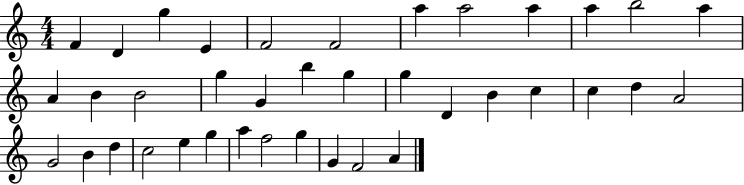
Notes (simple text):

F4/q D4/q G5/q E4/q F4/h F4/h A5/q A5/h A5/q A5/q B5/h A5/q A4/q B4/q B4/h G5/q G4/q B5/q G5/q G5/q D4/q B4/q C5/q C5/q D5/q A4/h G4/h B4/q D5/q C5/h E5/q G5/q A5/q F5/h G5/q G4/q F4/h A4/q